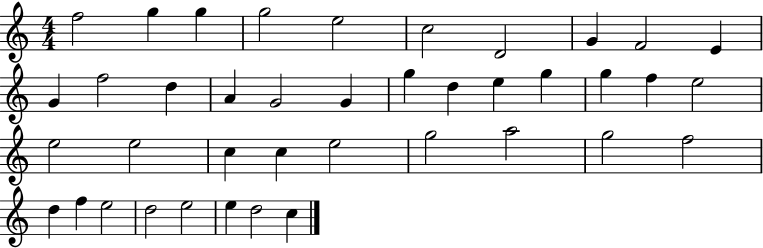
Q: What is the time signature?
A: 4/4